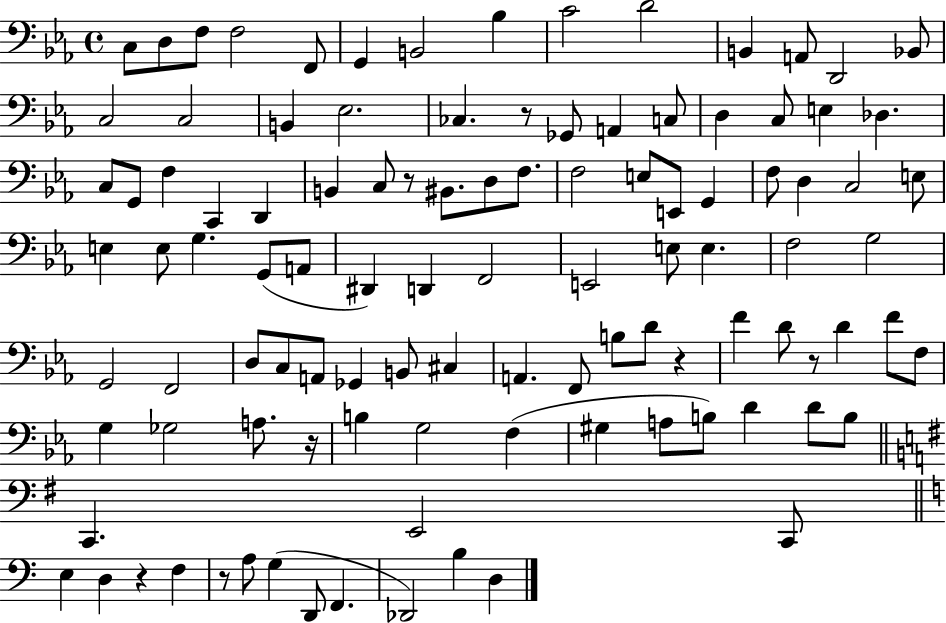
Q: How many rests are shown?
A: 7